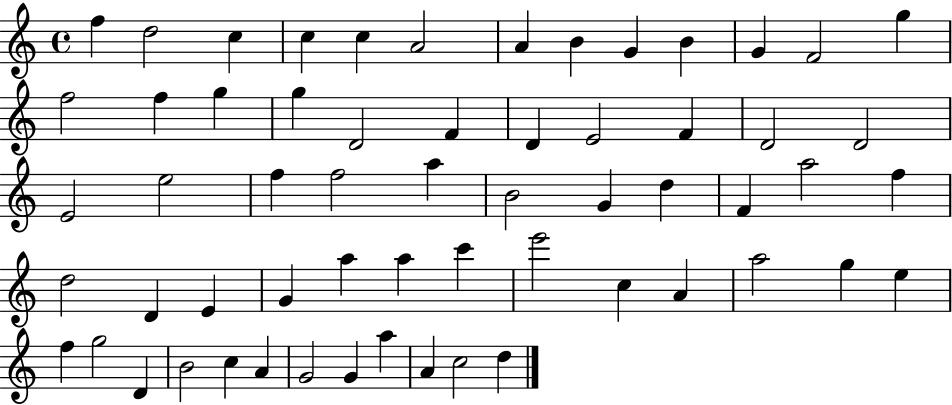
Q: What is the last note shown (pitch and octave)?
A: D5